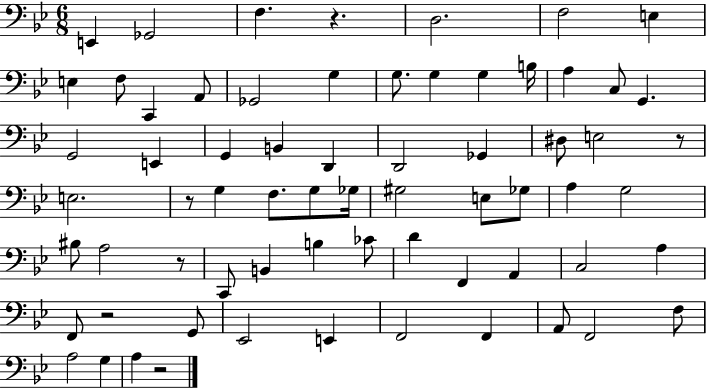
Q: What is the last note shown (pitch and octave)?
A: A3